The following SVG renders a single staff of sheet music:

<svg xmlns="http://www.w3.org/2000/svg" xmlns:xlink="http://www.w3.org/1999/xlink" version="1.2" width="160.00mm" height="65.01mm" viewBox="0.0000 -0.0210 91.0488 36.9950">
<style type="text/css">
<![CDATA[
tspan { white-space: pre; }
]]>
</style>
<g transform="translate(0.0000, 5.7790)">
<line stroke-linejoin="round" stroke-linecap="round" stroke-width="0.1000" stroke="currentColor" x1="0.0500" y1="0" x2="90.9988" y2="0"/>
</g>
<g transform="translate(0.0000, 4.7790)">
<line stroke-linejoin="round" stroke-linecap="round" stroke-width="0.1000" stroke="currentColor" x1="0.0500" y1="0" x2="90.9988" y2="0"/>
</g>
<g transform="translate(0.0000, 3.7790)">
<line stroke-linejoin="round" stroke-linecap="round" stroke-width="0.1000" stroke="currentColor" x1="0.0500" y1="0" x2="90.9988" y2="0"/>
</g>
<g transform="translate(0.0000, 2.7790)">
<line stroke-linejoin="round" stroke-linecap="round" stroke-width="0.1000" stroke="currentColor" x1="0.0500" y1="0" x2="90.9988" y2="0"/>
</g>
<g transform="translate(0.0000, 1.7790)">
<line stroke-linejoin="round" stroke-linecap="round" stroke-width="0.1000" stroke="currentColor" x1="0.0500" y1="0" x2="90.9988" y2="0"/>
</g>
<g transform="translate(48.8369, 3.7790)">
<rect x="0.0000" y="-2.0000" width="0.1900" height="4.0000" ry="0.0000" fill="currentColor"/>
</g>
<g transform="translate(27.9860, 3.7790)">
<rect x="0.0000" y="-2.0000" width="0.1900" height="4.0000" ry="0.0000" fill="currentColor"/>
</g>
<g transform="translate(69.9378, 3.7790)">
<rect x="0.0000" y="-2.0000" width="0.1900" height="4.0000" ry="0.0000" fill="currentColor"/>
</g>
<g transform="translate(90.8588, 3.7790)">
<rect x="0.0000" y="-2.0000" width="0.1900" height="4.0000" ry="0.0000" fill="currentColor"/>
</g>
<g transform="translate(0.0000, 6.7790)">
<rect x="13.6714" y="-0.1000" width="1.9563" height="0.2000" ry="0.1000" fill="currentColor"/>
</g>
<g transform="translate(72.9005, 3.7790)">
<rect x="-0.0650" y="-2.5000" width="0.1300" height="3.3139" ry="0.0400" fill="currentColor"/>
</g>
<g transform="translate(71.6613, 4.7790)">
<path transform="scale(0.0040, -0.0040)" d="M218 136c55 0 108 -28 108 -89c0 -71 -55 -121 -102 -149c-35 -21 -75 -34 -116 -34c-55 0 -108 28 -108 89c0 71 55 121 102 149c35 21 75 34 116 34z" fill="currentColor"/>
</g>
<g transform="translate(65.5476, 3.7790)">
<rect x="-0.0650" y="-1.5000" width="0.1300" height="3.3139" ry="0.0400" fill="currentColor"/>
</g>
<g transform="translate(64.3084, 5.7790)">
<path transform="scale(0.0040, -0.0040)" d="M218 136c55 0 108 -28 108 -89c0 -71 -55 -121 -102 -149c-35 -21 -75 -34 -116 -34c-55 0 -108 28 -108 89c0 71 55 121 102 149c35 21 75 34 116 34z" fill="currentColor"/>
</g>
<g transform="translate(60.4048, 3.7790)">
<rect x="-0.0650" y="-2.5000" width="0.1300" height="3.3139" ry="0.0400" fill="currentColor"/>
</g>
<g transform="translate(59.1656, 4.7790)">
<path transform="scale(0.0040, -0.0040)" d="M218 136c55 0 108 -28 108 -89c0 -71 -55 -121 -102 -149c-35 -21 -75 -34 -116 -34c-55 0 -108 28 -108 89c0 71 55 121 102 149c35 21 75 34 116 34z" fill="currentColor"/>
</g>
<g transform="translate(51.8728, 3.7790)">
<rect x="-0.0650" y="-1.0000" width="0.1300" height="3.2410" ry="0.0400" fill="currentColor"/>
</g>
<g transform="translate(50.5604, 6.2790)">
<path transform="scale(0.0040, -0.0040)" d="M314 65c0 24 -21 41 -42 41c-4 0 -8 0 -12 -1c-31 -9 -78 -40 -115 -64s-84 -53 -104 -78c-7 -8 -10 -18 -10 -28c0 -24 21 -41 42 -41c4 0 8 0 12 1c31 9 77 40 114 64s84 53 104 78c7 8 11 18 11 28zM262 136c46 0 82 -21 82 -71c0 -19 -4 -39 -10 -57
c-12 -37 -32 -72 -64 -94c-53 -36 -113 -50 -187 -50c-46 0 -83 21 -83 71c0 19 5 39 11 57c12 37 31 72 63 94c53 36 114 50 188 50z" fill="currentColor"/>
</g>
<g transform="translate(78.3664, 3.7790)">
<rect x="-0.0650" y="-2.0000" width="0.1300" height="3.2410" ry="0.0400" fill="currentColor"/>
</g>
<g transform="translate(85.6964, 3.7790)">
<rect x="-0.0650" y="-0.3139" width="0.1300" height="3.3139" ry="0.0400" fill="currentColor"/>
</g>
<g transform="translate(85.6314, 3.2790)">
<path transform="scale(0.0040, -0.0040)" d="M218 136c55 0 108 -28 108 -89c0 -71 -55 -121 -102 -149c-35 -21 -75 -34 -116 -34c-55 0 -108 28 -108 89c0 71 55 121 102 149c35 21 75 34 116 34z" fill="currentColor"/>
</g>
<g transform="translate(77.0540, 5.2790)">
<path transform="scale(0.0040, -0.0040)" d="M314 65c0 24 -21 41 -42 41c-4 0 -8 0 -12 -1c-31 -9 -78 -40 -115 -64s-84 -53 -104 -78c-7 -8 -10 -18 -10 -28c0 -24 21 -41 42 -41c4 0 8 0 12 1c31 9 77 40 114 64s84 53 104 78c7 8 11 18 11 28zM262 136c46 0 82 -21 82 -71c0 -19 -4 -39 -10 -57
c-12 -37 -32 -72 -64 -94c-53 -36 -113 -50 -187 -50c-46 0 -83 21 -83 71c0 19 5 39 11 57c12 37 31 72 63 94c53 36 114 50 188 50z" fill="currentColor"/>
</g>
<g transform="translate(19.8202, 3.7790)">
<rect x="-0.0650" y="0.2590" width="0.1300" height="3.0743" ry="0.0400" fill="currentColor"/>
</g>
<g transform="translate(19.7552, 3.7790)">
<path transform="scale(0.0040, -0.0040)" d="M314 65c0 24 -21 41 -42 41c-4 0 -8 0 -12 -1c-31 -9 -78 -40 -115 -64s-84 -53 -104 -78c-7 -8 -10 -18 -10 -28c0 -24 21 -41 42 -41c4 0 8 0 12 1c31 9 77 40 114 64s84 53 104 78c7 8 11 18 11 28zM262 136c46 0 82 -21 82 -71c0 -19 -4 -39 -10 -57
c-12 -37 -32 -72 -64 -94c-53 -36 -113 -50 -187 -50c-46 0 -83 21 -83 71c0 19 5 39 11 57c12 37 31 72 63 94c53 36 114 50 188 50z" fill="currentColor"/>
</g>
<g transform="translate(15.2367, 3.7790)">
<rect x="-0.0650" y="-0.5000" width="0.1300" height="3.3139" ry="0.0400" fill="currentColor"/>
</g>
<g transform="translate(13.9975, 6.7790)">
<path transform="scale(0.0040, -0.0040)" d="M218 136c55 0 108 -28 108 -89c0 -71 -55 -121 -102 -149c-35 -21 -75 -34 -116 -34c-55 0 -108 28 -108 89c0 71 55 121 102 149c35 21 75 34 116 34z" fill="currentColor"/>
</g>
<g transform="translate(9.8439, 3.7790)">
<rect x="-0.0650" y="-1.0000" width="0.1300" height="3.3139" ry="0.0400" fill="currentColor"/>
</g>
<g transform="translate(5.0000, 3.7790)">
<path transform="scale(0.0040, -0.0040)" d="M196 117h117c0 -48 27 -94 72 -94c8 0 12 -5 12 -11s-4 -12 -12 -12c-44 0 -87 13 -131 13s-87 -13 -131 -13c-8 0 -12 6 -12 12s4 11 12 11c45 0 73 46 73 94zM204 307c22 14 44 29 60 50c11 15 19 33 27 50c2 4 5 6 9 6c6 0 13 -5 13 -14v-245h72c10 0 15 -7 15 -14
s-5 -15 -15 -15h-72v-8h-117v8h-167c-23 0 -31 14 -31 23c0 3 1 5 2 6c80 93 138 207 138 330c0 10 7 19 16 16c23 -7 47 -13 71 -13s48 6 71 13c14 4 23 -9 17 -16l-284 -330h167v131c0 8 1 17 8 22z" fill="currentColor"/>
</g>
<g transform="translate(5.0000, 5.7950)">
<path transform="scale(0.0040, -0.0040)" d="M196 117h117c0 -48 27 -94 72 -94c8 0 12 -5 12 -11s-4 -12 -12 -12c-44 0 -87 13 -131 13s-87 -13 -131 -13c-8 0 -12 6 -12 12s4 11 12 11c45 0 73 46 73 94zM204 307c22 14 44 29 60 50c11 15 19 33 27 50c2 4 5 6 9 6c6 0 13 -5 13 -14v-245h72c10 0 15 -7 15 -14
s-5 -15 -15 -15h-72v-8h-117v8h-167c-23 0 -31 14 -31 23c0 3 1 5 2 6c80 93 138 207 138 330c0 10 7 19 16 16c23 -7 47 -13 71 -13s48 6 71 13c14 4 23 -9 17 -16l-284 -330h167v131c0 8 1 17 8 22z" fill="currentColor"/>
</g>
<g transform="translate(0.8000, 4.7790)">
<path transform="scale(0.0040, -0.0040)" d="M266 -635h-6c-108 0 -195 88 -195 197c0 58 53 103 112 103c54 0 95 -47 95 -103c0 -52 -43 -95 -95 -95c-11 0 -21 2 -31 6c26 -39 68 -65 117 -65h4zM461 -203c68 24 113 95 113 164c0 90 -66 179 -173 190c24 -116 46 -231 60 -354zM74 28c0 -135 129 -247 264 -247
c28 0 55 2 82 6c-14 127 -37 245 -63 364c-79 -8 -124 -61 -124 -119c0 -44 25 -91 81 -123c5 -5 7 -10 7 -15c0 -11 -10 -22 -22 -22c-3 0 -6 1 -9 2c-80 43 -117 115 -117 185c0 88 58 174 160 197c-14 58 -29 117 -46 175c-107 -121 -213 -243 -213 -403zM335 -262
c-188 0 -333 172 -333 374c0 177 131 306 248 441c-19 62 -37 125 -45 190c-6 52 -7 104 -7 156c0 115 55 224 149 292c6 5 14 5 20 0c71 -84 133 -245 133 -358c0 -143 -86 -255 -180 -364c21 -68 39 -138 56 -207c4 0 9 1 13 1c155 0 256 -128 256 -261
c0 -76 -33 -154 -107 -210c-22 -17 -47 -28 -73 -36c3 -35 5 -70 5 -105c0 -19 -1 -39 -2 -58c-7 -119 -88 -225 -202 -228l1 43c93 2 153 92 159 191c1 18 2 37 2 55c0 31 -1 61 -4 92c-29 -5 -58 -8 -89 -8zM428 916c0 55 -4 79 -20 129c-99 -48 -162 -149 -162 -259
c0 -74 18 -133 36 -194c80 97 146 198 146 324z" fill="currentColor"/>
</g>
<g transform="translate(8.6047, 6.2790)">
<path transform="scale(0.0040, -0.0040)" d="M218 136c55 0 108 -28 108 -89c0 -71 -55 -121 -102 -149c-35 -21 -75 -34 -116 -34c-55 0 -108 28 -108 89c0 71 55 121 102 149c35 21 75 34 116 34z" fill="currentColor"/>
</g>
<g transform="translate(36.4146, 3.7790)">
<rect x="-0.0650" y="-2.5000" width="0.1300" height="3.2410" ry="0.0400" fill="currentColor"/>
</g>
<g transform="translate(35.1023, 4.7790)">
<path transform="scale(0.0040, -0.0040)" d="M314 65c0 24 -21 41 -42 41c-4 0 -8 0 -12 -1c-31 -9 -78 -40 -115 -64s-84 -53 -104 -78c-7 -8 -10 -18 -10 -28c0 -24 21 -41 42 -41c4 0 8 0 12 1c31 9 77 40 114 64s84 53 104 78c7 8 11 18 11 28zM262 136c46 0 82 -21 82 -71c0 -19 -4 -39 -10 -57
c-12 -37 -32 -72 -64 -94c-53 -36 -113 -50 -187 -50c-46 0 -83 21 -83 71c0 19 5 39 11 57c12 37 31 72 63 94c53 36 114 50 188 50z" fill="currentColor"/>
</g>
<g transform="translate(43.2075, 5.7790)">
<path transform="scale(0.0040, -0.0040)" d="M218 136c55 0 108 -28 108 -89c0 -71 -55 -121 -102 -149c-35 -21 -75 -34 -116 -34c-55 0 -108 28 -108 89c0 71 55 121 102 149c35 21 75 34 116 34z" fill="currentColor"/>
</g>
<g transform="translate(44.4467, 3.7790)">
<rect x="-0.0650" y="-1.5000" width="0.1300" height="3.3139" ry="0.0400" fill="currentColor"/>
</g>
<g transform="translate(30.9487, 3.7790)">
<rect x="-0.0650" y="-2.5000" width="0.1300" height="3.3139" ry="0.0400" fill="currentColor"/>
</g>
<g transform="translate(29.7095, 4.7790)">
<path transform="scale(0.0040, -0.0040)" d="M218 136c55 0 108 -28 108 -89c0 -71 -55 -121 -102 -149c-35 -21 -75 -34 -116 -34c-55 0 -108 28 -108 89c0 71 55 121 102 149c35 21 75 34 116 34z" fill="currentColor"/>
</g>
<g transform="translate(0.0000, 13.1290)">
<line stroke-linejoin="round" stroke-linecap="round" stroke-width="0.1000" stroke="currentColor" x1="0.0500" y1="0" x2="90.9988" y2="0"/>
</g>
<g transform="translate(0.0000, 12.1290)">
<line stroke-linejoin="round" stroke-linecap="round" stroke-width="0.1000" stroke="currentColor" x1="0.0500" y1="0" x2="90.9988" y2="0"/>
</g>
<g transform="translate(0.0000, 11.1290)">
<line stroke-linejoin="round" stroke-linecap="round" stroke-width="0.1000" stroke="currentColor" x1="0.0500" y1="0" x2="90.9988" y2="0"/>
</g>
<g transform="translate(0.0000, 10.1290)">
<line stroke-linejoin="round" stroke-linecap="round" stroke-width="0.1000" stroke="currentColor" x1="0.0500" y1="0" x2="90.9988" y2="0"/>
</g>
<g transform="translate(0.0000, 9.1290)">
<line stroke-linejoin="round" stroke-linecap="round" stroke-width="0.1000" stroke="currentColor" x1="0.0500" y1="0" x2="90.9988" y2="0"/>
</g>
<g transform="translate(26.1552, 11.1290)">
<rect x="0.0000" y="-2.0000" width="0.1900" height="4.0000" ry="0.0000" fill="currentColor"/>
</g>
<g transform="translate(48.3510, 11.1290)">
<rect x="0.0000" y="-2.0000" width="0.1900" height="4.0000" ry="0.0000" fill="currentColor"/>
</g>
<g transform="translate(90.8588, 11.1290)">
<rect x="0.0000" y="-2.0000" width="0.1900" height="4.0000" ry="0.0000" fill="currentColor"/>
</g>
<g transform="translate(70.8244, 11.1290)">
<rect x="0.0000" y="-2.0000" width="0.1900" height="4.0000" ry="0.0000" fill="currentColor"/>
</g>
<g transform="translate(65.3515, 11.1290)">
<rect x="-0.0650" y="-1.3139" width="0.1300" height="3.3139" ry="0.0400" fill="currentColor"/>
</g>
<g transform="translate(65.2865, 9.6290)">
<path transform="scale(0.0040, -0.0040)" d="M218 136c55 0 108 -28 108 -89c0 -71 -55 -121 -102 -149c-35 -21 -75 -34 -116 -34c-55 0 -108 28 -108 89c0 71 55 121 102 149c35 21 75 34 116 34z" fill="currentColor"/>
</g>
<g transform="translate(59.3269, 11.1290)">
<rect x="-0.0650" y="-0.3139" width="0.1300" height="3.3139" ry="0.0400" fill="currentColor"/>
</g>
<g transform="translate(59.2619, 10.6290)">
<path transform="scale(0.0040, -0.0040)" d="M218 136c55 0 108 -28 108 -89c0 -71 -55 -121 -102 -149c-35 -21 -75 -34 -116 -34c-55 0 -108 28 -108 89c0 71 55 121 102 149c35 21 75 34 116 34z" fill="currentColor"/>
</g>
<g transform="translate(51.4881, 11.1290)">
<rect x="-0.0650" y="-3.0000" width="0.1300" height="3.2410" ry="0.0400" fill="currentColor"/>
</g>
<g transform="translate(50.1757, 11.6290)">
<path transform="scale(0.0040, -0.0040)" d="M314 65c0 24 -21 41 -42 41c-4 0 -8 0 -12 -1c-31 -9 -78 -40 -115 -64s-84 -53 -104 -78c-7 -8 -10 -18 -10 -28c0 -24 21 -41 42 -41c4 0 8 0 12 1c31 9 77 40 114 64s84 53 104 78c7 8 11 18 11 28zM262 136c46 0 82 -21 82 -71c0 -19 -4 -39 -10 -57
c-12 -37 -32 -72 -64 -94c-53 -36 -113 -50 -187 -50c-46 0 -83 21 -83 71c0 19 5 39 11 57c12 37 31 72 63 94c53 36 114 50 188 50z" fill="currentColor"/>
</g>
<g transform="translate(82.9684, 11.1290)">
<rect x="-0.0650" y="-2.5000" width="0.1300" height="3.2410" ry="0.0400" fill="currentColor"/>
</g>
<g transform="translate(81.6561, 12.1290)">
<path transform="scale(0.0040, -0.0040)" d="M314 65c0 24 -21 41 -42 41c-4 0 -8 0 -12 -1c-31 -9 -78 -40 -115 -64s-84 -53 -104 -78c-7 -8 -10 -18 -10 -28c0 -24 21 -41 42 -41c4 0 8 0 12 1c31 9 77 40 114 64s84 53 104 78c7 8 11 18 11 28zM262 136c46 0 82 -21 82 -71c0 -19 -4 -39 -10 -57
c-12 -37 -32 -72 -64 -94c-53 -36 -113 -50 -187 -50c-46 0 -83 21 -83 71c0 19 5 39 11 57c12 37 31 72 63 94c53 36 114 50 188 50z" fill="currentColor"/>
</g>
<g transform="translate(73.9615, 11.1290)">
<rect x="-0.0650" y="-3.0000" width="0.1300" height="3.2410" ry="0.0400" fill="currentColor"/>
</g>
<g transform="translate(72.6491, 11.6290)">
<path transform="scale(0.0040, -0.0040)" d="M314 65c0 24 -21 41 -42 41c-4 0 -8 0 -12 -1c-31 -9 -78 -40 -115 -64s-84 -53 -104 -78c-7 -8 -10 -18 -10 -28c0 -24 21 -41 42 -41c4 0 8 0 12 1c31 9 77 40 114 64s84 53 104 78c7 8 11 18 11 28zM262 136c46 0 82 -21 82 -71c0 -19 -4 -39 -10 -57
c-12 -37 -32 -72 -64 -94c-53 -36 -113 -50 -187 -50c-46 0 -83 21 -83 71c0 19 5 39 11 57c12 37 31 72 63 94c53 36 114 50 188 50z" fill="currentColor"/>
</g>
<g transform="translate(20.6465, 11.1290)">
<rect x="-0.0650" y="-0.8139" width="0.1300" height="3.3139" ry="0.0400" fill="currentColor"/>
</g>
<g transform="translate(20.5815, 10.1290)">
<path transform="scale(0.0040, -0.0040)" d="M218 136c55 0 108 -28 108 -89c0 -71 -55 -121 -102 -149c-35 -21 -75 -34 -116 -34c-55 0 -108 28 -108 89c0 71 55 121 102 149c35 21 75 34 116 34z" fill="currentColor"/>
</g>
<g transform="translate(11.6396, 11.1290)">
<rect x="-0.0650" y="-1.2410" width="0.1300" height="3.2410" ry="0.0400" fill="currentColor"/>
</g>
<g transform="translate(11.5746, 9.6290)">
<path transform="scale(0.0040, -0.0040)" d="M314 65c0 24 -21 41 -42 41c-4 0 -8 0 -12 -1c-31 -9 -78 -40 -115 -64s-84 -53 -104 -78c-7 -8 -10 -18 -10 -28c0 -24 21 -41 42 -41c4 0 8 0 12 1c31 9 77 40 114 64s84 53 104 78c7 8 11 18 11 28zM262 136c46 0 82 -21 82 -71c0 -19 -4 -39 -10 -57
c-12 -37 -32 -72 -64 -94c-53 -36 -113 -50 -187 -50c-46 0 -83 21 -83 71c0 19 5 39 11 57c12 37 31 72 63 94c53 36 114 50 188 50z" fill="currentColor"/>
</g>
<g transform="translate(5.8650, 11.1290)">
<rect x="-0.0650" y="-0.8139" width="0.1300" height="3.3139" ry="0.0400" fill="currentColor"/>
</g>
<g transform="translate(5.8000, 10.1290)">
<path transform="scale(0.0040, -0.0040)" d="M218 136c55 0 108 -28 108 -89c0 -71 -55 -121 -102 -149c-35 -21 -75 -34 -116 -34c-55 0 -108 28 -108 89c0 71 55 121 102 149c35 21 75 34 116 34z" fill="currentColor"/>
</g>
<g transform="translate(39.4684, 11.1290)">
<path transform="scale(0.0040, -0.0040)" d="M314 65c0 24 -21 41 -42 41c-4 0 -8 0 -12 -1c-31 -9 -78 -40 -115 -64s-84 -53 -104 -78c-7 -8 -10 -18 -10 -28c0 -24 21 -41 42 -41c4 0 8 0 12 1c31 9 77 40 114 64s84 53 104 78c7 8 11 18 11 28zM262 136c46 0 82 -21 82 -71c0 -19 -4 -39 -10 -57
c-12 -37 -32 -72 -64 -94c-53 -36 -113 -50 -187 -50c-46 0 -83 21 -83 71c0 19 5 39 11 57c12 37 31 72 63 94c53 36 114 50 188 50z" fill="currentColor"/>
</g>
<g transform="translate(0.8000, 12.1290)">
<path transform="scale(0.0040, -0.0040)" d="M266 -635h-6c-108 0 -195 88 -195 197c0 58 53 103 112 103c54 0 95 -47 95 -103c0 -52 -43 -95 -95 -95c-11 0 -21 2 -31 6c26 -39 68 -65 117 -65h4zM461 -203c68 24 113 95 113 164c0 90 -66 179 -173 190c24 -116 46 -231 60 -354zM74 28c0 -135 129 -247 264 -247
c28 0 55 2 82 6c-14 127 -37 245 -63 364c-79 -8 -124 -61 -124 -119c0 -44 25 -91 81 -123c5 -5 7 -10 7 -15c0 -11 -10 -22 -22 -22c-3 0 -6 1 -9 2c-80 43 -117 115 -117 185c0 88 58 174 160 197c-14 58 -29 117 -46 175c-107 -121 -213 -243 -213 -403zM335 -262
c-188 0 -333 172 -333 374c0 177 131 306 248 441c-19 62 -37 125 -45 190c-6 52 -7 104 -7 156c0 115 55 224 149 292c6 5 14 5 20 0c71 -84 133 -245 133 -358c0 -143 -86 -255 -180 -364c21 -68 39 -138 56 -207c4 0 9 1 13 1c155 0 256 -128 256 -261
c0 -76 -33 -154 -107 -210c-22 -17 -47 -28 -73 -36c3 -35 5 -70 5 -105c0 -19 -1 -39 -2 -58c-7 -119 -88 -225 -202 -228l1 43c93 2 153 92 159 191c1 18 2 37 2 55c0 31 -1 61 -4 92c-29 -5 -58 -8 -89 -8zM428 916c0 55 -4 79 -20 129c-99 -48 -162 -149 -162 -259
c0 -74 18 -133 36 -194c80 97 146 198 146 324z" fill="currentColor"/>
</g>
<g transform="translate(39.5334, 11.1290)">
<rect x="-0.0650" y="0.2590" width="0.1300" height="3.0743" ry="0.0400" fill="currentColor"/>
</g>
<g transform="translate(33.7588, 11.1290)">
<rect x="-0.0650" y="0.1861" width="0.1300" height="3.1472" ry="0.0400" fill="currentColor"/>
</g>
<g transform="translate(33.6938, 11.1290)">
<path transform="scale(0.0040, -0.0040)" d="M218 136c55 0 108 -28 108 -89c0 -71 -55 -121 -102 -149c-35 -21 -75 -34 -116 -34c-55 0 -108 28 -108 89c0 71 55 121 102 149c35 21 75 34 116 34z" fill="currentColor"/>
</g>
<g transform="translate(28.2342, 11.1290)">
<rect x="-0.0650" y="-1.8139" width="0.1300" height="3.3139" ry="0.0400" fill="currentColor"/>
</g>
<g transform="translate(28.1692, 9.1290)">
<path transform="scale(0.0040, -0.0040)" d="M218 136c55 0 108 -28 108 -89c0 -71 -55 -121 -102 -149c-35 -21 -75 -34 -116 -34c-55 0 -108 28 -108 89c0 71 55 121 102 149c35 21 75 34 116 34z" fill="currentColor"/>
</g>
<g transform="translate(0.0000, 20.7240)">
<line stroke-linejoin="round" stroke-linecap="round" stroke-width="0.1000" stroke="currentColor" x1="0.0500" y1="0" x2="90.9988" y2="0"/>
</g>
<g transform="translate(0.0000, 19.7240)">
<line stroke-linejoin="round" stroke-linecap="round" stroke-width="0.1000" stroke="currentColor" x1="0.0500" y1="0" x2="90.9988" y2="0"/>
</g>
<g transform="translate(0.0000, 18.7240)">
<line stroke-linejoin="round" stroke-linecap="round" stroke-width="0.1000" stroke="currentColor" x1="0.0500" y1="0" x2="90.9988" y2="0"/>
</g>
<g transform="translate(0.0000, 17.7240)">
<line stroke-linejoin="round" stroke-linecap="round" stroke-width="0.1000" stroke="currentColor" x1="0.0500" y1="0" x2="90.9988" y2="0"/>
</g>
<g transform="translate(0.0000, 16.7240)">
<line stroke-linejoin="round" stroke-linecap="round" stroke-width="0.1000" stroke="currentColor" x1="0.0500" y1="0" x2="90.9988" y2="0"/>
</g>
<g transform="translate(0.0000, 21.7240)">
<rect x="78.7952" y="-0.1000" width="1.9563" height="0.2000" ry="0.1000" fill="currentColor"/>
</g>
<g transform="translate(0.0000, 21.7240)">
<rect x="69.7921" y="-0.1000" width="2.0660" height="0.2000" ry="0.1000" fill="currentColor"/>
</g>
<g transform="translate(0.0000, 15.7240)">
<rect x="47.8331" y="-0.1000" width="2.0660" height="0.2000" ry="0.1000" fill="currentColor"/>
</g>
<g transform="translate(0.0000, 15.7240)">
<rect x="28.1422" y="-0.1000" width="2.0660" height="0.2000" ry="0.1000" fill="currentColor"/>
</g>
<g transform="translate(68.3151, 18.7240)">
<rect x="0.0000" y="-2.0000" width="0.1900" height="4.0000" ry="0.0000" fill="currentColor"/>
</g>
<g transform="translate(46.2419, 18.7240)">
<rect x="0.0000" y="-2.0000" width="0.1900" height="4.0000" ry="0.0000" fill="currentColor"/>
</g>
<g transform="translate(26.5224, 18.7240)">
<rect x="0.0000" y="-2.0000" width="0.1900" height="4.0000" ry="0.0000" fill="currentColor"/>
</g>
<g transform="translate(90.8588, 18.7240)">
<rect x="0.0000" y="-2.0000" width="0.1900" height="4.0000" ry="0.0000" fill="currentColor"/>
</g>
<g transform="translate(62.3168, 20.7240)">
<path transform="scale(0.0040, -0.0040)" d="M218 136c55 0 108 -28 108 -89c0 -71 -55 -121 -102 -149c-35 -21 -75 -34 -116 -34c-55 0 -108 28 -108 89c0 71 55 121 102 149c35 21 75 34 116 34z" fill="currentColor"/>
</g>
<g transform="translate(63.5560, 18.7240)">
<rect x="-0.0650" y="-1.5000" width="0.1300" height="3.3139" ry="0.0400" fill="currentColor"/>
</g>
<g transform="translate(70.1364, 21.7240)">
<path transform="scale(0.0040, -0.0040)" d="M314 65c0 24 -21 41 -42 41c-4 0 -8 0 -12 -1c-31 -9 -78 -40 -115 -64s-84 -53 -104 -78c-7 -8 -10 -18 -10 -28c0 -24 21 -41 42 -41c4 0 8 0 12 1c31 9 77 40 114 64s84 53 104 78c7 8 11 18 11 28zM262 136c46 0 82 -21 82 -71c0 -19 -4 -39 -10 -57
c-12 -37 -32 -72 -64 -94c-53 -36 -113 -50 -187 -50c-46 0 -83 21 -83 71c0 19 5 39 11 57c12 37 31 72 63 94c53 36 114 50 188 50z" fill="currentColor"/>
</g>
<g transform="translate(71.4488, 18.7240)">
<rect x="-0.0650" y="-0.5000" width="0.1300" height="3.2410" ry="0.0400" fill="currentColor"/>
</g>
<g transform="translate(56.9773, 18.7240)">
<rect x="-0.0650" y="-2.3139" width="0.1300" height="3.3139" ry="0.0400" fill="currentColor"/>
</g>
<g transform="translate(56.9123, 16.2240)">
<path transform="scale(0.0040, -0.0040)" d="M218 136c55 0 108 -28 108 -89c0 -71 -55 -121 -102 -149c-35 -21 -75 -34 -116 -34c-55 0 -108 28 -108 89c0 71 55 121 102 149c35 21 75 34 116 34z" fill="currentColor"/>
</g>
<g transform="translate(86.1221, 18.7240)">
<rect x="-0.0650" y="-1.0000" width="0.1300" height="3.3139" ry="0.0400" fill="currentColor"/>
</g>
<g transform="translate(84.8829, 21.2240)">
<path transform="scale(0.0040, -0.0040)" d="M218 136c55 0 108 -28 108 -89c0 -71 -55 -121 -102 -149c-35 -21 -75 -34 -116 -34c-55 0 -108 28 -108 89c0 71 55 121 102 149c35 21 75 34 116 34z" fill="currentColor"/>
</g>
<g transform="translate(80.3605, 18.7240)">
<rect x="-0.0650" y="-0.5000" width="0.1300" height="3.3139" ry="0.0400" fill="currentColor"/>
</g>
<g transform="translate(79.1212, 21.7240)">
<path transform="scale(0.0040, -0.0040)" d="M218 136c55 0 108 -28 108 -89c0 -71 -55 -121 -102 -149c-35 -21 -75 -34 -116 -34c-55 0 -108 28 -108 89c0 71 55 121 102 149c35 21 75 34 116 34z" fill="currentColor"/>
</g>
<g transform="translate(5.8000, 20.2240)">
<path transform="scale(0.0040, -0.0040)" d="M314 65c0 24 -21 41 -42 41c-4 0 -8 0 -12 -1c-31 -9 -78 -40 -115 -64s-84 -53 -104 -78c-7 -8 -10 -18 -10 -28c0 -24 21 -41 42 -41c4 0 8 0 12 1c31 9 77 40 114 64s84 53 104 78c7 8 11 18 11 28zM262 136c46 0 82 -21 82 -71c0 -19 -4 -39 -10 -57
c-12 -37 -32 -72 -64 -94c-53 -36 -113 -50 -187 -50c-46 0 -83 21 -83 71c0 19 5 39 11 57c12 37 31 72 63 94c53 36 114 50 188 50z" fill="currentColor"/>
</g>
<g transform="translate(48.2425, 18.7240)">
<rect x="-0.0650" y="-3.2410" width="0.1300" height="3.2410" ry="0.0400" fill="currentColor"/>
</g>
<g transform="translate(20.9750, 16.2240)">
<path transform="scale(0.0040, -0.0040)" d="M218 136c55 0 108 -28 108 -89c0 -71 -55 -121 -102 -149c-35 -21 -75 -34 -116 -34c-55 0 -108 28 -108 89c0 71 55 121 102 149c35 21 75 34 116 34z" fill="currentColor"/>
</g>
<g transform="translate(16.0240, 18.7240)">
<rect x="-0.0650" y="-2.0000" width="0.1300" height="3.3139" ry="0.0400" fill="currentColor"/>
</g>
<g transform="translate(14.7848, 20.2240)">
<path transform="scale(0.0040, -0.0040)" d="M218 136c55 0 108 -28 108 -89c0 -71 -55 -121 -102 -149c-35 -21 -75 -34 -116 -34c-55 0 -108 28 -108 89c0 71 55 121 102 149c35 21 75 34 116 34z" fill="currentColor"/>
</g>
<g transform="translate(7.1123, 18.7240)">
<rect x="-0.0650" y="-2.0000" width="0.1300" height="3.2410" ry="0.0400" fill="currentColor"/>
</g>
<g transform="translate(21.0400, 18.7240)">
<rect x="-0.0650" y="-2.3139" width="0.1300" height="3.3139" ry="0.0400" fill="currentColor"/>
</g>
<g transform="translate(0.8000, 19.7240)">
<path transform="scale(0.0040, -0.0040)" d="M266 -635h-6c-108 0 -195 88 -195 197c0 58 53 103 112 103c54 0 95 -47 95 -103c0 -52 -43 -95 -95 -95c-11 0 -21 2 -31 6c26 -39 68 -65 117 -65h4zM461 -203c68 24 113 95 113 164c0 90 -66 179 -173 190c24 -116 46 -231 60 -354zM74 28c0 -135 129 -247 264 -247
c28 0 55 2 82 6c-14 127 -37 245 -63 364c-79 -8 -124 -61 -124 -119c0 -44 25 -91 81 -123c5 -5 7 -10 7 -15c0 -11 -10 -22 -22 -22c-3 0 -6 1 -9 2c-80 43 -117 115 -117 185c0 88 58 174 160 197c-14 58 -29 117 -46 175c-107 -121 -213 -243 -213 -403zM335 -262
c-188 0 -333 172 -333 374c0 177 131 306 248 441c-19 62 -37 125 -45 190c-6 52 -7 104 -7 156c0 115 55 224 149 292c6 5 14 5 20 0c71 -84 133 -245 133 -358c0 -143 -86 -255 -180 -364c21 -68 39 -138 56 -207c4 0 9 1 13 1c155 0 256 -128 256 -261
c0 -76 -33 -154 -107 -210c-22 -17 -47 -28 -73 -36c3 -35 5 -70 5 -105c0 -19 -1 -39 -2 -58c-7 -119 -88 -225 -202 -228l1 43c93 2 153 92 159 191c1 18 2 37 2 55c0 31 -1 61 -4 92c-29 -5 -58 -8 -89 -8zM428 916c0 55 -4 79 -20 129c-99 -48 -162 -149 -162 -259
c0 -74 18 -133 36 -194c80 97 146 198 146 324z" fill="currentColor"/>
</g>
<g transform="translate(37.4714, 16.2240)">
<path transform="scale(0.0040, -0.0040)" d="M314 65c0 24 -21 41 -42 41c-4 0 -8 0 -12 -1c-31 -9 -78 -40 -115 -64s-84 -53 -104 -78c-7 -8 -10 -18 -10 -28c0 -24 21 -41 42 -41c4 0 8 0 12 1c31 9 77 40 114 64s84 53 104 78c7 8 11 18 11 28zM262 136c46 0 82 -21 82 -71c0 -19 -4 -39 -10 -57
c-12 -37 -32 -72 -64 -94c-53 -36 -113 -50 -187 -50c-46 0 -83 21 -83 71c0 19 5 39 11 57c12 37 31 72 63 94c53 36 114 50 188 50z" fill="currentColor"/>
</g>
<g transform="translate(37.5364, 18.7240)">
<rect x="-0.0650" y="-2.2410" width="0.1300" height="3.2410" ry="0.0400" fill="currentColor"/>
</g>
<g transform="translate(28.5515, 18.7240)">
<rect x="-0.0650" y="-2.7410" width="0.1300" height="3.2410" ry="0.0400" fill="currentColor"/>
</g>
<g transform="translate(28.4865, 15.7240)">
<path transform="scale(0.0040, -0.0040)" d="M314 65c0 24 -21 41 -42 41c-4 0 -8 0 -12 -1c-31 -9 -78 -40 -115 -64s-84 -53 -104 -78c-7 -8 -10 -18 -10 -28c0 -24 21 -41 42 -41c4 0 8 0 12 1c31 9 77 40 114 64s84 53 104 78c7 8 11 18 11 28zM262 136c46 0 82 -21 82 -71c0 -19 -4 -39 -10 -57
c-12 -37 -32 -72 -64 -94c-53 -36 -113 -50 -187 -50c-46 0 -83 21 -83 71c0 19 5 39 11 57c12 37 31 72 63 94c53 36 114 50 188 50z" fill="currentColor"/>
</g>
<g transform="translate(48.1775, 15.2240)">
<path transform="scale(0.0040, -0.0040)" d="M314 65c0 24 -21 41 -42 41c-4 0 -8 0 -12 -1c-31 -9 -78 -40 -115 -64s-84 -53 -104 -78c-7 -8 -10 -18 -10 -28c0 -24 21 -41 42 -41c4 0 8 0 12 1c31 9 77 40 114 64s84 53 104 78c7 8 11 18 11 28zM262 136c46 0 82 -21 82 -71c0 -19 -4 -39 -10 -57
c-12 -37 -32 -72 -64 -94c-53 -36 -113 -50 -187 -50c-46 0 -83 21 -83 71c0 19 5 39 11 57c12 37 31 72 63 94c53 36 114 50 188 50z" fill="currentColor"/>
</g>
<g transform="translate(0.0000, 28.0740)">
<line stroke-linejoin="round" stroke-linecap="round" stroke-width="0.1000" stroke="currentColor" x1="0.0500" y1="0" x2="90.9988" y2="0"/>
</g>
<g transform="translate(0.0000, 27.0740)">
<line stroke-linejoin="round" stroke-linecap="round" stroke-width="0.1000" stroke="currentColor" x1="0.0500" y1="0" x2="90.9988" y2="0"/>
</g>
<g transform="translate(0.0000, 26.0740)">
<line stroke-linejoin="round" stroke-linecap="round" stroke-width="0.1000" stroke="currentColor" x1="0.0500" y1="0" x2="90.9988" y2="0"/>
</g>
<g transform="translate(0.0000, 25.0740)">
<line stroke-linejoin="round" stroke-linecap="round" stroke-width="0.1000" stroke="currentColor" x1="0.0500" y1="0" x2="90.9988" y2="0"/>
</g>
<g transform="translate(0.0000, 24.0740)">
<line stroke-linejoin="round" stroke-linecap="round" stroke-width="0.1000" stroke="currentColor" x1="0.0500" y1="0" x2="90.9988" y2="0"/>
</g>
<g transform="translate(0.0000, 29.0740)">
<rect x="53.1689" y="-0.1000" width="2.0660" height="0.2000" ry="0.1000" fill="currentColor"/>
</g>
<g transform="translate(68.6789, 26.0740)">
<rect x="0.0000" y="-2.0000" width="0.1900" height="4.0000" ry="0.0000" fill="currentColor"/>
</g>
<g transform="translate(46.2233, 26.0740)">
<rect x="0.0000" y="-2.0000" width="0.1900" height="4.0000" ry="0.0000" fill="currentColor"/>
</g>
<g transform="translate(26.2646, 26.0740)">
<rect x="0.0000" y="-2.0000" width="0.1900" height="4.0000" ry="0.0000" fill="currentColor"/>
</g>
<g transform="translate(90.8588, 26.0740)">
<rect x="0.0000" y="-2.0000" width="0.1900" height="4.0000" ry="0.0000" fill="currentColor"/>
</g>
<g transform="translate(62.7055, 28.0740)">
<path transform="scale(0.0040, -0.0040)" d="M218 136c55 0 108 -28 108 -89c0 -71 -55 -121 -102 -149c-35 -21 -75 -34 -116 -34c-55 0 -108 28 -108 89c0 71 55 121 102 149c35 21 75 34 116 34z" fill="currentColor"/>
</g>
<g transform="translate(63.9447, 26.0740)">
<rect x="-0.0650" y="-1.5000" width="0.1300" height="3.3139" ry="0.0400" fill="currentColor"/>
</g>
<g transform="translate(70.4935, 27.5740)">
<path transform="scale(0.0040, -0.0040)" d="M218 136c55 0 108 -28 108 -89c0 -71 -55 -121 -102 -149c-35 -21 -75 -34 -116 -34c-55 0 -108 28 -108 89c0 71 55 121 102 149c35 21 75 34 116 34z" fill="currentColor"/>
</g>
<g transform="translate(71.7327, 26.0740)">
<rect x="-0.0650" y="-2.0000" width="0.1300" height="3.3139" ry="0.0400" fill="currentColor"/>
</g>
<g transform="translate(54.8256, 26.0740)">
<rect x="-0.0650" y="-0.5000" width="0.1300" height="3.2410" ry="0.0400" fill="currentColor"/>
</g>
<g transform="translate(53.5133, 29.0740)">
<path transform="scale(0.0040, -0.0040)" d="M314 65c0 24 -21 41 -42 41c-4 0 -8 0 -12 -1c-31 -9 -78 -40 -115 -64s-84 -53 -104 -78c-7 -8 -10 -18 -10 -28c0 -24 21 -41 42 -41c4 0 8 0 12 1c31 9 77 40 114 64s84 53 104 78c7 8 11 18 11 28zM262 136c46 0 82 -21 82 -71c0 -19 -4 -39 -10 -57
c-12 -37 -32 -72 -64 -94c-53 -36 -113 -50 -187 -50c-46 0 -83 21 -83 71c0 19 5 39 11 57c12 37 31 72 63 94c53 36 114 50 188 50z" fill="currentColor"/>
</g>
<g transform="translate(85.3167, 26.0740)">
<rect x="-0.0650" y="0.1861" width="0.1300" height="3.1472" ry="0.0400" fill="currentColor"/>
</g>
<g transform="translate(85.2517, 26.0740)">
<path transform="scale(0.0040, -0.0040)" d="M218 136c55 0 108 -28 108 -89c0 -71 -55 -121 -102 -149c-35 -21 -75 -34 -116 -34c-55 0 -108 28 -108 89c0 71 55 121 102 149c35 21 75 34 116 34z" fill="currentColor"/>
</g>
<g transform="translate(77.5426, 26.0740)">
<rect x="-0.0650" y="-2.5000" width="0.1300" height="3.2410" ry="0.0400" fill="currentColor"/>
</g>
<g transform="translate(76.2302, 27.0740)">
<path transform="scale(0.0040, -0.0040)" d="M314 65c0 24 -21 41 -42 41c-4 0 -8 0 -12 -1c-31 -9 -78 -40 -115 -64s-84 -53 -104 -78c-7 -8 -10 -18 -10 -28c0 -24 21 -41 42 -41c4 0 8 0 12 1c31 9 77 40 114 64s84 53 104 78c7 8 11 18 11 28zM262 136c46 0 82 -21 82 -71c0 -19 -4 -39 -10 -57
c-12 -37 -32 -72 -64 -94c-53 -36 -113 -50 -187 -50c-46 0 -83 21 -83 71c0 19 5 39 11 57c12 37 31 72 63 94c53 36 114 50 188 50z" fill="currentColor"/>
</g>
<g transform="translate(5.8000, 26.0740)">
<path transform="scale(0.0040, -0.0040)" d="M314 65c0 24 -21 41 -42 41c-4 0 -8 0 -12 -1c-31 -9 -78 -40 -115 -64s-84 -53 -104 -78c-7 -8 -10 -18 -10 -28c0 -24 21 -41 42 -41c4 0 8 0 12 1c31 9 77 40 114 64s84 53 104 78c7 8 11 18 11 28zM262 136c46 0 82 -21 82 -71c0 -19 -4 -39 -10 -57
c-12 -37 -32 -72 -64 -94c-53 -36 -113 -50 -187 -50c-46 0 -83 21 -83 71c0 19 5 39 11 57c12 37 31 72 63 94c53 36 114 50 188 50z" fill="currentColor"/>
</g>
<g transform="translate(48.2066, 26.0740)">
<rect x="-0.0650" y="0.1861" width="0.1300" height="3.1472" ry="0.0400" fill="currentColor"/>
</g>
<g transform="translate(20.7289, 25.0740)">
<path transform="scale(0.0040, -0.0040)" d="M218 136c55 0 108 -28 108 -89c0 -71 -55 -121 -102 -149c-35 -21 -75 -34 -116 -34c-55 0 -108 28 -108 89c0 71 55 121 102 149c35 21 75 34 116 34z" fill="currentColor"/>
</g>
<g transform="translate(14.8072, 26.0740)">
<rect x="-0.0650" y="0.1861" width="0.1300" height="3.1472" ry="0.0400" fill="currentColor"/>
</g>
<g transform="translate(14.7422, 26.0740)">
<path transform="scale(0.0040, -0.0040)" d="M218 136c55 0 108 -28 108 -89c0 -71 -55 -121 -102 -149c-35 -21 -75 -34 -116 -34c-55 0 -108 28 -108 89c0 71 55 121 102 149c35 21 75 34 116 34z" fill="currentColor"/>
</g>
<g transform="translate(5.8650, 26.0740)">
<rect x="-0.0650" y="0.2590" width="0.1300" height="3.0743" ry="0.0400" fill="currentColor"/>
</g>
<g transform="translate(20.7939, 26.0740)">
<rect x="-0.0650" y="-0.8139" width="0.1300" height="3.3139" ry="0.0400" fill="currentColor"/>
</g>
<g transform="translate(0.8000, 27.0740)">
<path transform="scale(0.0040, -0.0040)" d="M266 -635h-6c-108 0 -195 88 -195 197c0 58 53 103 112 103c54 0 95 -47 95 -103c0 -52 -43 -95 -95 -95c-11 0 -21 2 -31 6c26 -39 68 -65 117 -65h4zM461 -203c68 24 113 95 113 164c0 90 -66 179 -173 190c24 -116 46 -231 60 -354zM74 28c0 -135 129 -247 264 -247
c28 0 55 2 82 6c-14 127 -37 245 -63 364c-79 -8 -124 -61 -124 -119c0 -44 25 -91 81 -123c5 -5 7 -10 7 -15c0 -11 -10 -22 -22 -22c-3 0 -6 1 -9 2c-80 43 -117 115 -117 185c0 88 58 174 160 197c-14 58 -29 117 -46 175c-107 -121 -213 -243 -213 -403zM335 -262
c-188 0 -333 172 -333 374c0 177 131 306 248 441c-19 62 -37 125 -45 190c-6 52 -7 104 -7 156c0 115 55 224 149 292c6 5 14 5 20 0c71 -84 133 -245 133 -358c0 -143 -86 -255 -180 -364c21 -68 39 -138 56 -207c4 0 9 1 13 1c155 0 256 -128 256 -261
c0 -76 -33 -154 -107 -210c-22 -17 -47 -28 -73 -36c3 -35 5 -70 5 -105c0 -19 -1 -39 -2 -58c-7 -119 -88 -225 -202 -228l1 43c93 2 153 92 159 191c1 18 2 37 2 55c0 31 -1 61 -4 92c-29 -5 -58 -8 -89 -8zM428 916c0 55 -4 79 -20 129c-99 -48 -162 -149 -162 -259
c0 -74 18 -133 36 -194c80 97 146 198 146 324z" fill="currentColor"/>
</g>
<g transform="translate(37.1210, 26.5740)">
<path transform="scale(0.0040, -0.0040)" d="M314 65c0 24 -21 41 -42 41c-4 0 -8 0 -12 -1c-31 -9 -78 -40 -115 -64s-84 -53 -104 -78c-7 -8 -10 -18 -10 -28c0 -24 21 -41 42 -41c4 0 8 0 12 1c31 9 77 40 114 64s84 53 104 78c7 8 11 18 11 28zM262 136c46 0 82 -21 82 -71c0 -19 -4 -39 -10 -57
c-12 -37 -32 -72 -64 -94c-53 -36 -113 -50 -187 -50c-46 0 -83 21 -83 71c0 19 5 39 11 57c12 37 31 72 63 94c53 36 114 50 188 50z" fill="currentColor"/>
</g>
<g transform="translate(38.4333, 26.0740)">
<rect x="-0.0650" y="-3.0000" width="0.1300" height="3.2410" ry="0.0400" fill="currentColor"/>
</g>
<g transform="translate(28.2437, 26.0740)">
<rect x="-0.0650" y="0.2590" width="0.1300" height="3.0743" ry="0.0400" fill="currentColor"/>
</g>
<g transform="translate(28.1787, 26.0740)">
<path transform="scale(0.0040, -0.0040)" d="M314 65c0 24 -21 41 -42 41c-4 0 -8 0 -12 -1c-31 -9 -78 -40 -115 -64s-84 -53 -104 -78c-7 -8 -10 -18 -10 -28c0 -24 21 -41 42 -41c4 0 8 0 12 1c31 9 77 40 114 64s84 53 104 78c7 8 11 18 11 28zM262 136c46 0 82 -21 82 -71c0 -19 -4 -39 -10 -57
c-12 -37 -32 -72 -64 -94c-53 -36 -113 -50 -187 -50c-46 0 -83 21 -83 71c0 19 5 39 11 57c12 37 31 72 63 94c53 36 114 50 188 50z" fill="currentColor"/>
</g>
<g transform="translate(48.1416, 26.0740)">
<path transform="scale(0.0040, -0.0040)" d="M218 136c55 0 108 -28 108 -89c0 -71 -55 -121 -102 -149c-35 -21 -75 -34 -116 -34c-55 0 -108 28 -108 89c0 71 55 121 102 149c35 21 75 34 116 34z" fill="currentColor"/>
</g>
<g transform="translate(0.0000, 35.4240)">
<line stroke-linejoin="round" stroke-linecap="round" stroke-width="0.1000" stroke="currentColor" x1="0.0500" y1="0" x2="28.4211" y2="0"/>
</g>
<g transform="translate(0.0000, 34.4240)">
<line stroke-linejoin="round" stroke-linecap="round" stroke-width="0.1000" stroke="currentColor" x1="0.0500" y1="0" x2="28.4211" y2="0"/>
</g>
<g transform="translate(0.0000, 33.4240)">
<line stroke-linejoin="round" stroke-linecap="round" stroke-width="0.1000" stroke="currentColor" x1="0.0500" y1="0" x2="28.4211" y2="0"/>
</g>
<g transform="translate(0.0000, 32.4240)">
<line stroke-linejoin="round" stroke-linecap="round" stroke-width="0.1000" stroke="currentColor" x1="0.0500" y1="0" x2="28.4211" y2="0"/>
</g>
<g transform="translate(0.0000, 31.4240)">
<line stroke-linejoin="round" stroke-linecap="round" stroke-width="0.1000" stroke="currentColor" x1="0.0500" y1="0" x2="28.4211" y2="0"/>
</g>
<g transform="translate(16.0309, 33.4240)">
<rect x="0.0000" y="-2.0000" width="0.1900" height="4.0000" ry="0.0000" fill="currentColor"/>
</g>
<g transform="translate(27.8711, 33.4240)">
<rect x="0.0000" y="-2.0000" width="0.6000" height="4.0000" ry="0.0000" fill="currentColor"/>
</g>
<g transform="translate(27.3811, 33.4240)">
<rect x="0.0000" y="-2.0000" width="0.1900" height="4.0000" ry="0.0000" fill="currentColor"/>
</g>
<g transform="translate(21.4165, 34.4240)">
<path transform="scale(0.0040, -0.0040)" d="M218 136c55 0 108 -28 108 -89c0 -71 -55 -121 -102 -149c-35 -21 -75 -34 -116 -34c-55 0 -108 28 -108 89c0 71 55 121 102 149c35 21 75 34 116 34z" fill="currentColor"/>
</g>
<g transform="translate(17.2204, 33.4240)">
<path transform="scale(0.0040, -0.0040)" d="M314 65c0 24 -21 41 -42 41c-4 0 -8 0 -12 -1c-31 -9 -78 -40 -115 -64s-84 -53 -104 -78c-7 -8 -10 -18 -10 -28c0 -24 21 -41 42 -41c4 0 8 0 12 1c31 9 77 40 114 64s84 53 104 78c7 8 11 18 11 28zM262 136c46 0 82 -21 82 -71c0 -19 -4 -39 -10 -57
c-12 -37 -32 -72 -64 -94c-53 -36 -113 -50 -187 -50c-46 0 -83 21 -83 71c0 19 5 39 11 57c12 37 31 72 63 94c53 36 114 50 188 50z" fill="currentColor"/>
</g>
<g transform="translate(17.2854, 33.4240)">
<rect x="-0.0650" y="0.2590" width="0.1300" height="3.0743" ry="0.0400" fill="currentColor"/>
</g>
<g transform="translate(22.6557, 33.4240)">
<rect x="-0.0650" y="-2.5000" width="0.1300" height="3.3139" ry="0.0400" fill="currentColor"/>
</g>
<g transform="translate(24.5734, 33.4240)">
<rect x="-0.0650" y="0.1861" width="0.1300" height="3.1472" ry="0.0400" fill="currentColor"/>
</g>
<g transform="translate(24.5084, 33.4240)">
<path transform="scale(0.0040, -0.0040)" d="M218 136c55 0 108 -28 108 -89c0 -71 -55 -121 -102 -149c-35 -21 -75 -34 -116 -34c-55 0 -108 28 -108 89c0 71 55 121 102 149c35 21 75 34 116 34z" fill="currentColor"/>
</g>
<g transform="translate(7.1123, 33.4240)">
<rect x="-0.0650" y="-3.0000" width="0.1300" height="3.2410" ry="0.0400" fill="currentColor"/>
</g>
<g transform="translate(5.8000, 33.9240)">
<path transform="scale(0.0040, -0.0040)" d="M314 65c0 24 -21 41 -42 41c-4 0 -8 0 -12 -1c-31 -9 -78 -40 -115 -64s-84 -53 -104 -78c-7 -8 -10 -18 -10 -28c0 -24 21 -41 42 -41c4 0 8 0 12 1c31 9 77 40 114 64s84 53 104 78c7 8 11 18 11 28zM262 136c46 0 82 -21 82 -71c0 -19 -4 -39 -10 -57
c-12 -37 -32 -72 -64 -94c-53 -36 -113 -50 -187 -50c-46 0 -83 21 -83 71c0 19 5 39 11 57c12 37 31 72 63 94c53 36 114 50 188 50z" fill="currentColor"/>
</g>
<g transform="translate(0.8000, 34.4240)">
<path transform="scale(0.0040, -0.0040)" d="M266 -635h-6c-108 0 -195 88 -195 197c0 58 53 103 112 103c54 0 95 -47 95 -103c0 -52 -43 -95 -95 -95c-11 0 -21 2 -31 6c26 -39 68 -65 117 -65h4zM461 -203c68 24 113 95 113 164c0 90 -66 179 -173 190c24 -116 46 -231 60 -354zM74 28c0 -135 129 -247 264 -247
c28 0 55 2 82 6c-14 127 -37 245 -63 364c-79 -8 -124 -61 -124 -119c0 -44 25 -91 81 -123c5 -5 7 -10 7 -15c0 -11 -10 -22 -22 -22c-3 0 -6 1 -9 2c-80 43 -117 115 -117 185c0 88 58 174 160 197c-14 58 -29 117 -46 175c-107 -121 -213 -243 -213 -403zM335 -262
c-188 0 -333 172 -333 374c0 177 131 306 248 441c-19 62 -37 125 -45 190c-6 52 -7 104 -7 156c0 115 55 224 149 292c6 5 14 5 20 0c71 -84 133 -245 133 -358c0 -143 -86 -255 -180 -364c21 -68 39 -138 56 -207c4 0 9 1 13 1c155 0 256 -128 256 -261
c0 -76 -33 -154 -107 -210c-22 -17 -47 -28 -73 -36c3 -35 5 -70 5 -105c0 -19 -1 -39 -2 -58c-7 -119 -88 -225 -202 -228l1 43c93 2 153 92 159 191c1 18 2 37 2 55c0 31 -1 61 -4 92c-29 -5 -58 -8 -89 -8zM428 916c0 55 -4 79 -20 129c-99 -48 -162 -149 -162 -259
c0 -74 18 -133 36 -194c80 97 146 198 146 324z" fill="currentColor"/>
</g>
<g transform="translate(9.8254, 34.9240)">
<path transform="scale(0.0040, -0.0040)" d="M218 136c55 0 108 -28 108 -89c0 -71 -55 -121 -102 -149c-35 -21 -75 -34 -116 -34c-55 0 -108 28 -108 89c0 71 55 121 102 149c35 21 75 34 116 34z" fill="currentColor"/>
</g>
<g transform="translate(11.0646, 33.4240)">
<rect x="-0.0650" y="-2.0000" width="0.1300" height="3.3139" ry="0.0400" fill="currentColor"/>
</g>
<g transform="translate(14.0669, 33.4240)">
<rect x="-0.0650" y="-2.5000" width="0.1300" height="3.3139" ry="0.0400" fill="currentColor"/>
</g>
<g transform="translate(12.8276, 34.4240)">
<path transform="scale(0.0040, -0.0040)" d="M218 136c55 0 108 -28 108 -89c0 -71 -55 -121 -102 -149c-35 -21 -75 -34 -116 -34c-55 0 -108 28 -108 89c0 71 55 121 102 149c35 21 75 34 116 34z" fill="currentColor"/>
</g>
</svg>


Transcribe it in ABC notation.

X:1
T:
M:4/4
L:1/8
K:C
D2 C2 B4 | G2 G4 E2 | D4 G2 E2 | G2 F4 c2 |
d2 e4 d2 | f2 B2 B4 | A4 c2 e2 | A4 G4 |
F4 F2 g2 | a4 g4 | b4 g2 E2 | C4 C2 D2 |
B4 B2 d2 | B4 A4 | B2 C4 E2 | F2 G4 B2 |
A4 F2 G2 | B4 G2 B2 |]